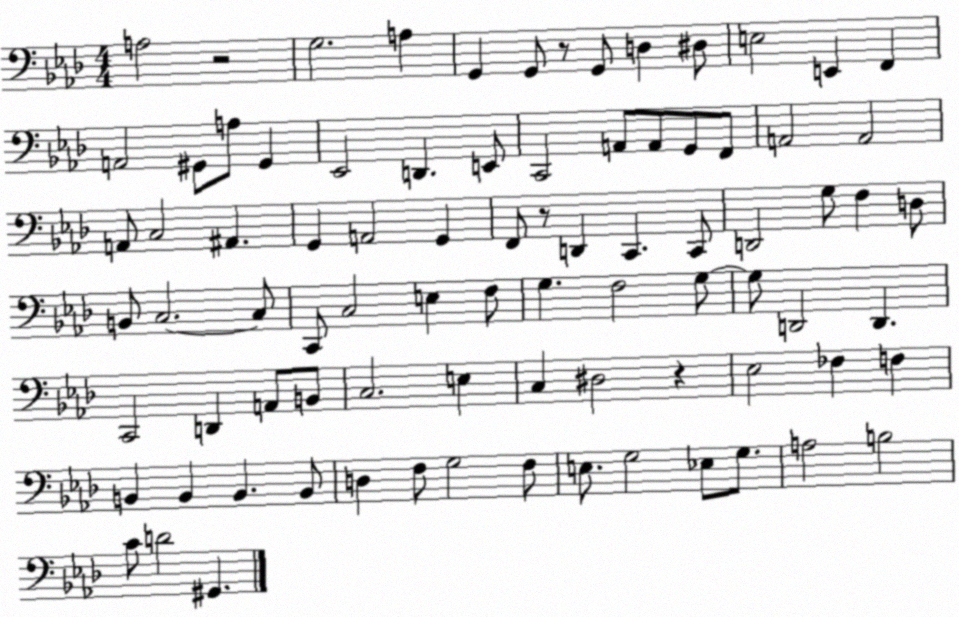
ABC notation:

X:1
T:
M:4/4
L:1/8
K:Ab clef=bass
=A,4 z4 | G,6 =A,2 | G,,2 G,, z G,, =D,2 ^D, | =E,4 =E,,2 F,,2 |
=A,,4 ^G,, =A, ^G,,2 | E,,4 =D,,3 =E,, | C,,4 =A,, =A,, G,, F,, | =A,,4 =A,,4 |
=A,, C,4 ^A,,3 | G,,2 =A,,4 G,,2 | F,, z =D,,2 C,,3 C,, | =D,,4 G, F,2 =D, |
=B,, C,6- C, | C,, C,4 =E,2 F, | G,3 F,4 G,- | G, =D,,4 =D,,3 |
C,,4 =D,,2 =A,, =B,, | C,6 =E,2 | C,2 ^D,4 z2 | E,4 _F,2 =F,2 |
=B,,2 =B,,2 =B,,3 =B,, | =D,2 F, G,4 F, | =E,3/2 G,4 _E, G,3/2 | =A,4 =B,4 |
C =D4 ^G,,3 |]